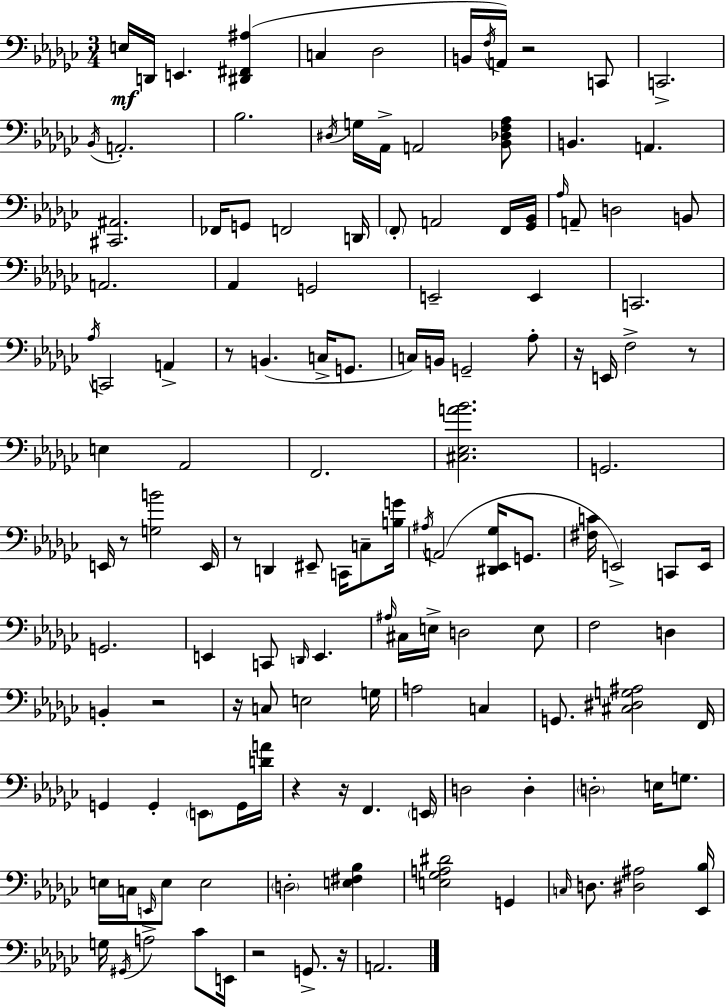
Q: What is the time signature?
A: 3/4